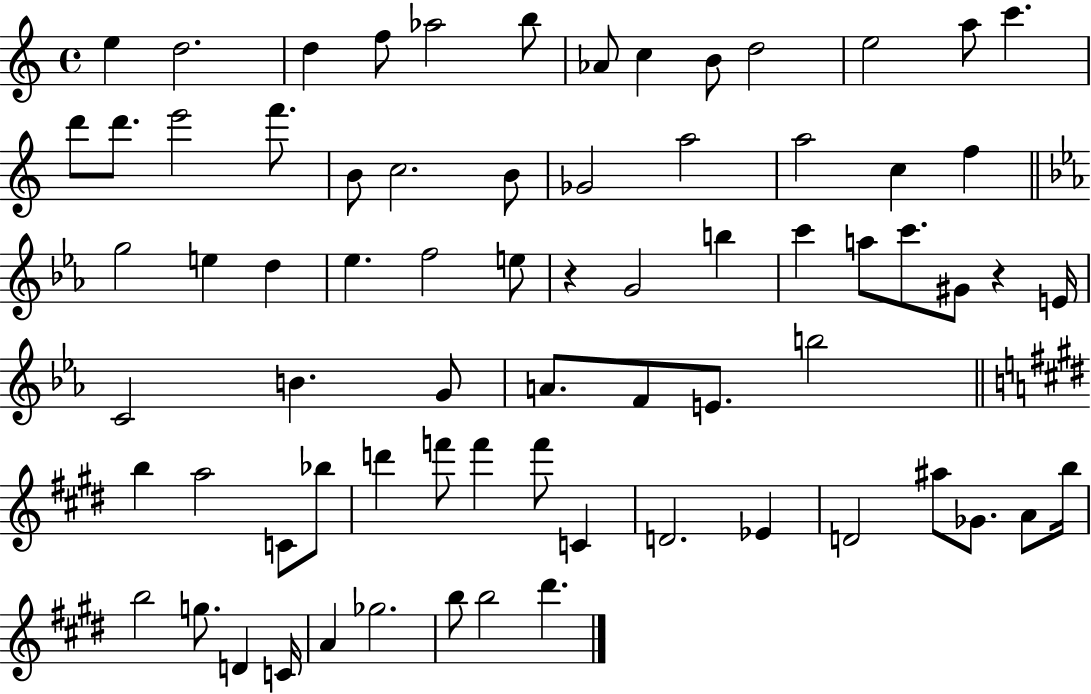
X:1
T:
M:C
L:1/8
K:C
e2 d6 | d2 f _a4 b | _A c2 B d4 | e4 a c'3 |
d' d'3/2 e'4 f'3/2 | B c6 B | _G4 a4 | a4 c2 f2 ||
K:Eb
g4 =e2 d2 | e3 f4 =e | z2 G4 =b2 | c'2 =a c'3/2 ^G z2 =E/2 |
C4 =B3 G | =A3/2 F =E3/2 =b4 ||
K:E
b2 a4 =C _b | =d'2 =f' =f'2 =f' =C2 | =D6 _E2 | =D4 ^a _G3/2 =A b/2 |
b4 =g3/2 =D2 =C/2 | A2 _g6 | b b4 d'3 |]